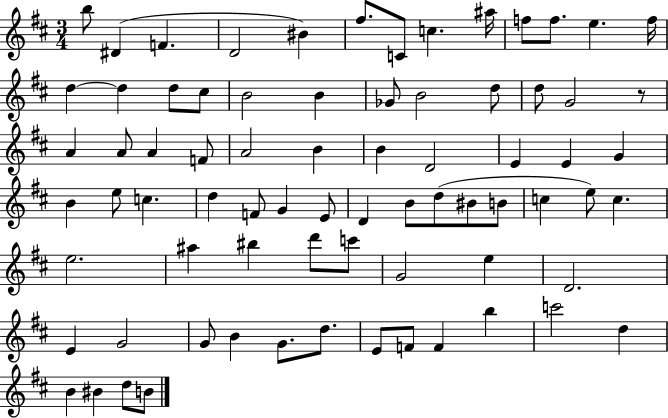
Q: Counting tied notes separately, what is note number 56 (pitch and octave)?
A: G4